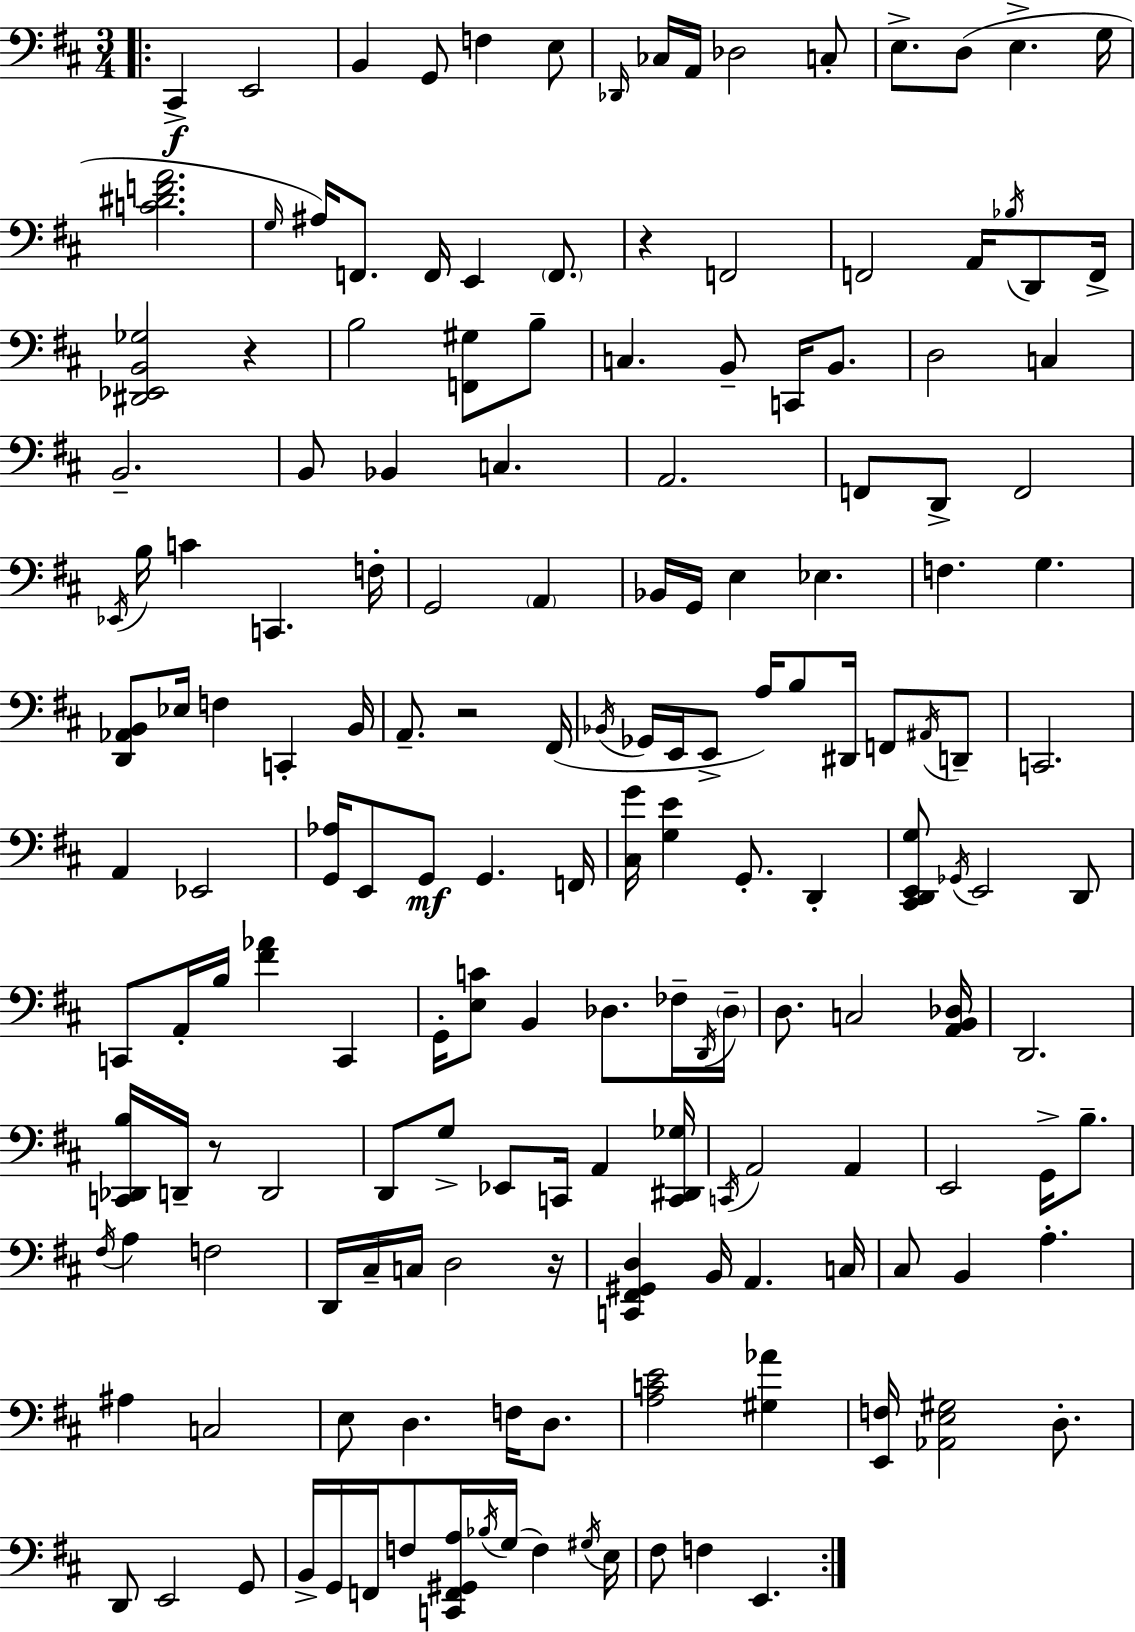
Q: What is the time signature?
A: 3/4